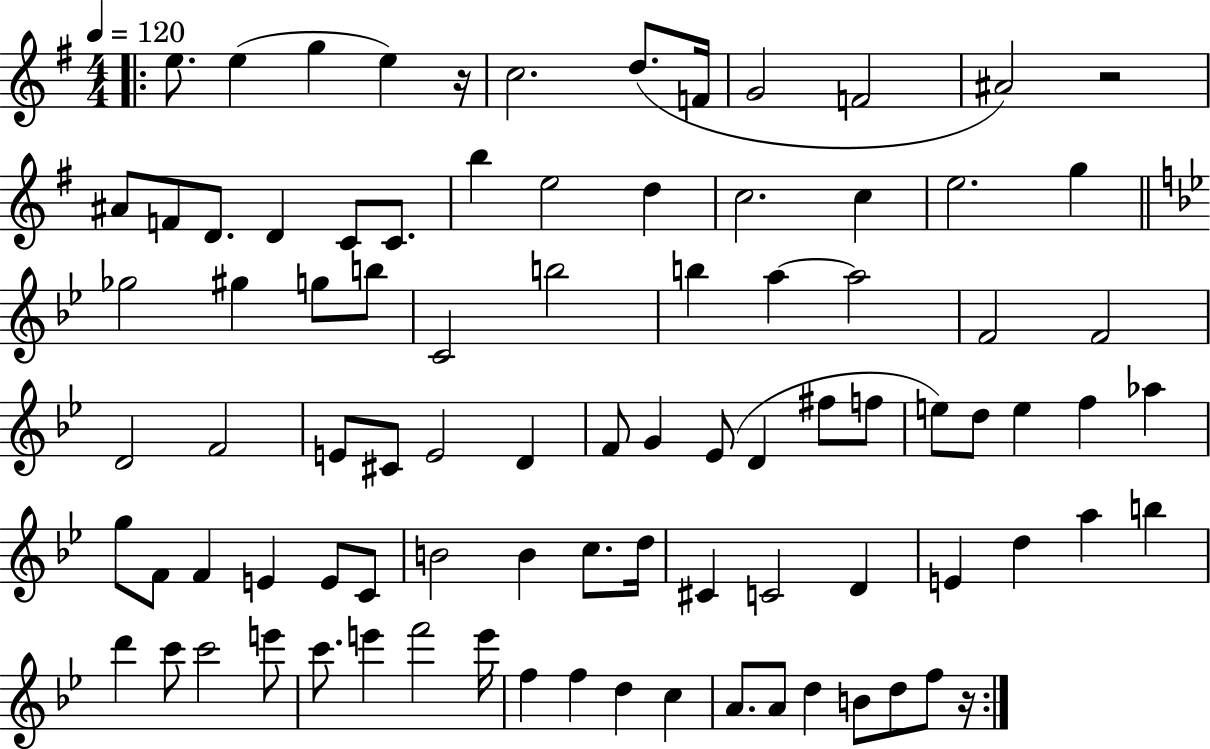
{
  \clef treble
  \numericTimeSignature
  \time 4/4
  \key g \major
  \tempo 4 = 120
  \repeat volta 2 { \bar ".|:" e''8. e''4( g''4 e''4) r16 | c''2. d''8.( f'16 | g'2 f'2 | ais'2) r2 | \break ais'8 f'8 d'8. d'4 c'8 c'8. | b''4 e''2 d''4 | c''2. c''4 | e''2. g''4 | \break \bar "||" \break \key bes \major ges''2 gis''4 g''8 b''8 | c'2 b''2 | b''4 a''4~ a''2 | f'2 f'2 | \break d'2 f'2 | e'8 cis'8 e'2 d'4 | f'8 g'4 ees'8( d'4 fis''8 f''8 | e''8) d''8 e''4 f''4 aes''4 | \break g''8 f'8 f'4 e'4 e'8 c'8 | b'2 b'4 c''8. d''16 | cis'4 c'2 d'4 | e'4 d''4 a''4 b''4 | \break d'''4 c'''8 c'''2 e'''8 | c'''8. e'''4 f'''2 e'''16 | f''4 f''4 d''4 c''4 | a'8. a'8 d''4 b'8 d''8 f''8 r16 | \break }
}